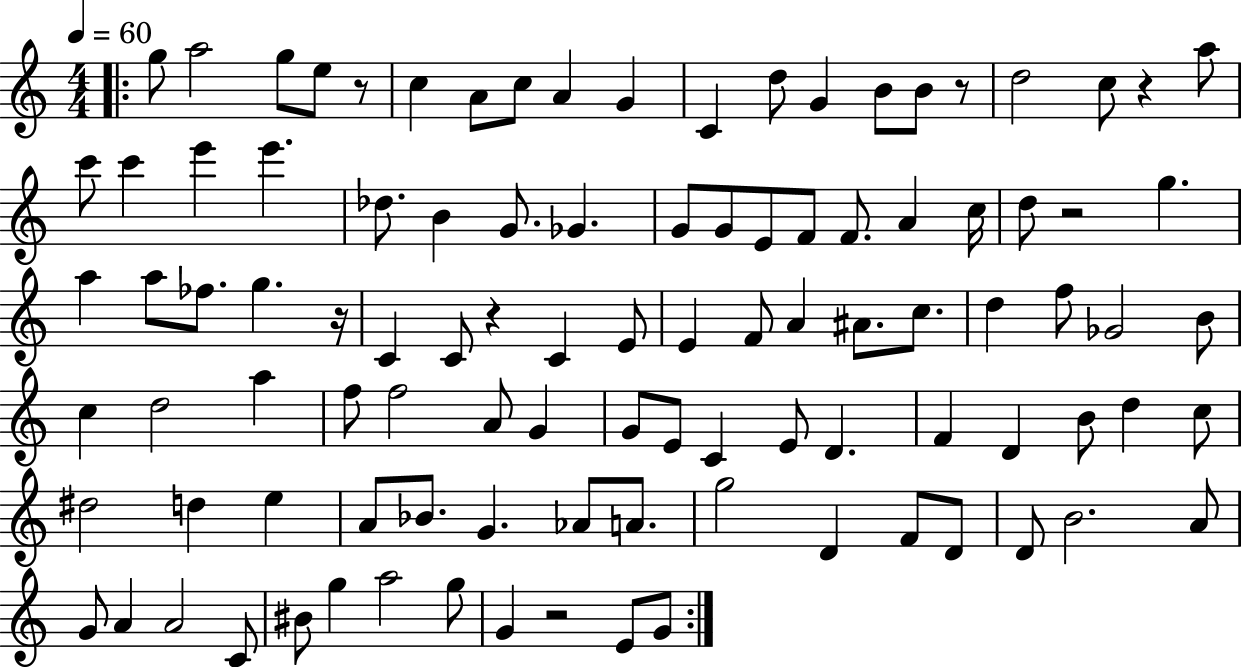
X:1
T:
M:4/4
L:1/8
Q:1/4=60
K:C
|: g a4 g e z | c2 A c A2 G2 | C2 d G2 B B z | d4 c z2 a |
c' c'2 e'2 e'3 | _d3/2 B2 G3/2 _G3 | G G E F F3/2 A2 c/2 | d z4 g3 |
a2 a _f3/2 g3 z/2 | C2 C z2 C2 E | E2 F A2 ^A3/2 c3/2 | d2 f _G4 B |
c2 d4 a2 | f f4 A G2 | G E C2 E D3 | F2 D2 B d2 c |
^d4 =d2 e2 | A _B3/2 G3 _A =A3/2 | g4 D2 F D | D B6 A |
G A2 A4 C | ^B g2 a4 g | G2 z4 E G :|